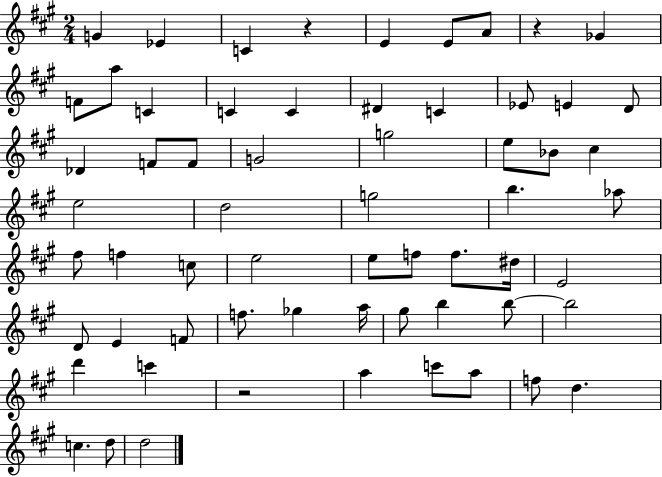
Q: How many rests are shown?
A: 3